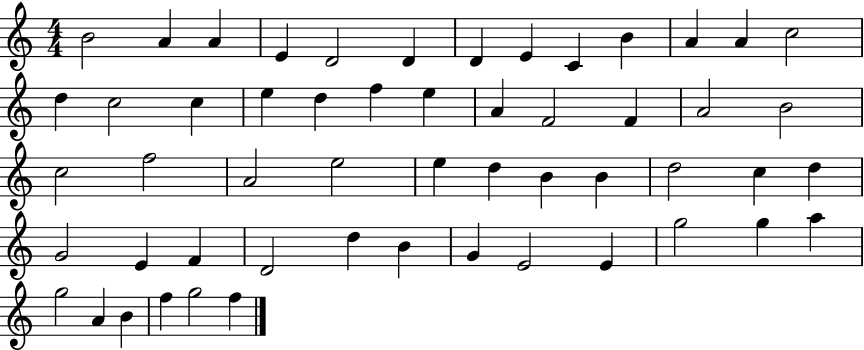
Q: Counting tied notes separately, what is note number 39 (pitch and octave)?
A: F4